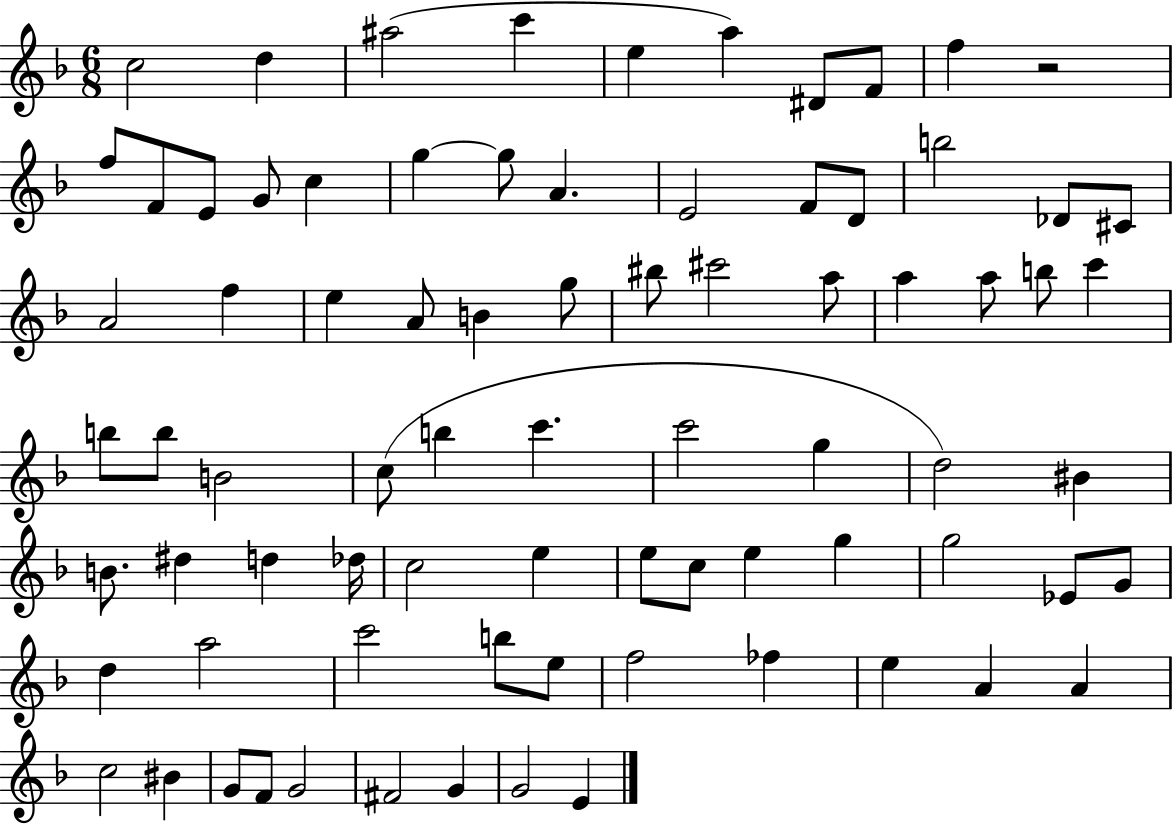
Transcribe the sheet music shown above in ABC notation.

X:1
T:
M:6/8
L:1/8
K:F
c4 d2 | (^a4 c'2 | e2 a2) ^D F | f2 z4 |
f F E G c2 | g2- g A3 | E4 F D | =b4 _D ^C |
A4 f2 | e2 A =B2 g | ^b ^c'4 a | a2 a =b c'2 |
=b =b =B4 | (c =b2 c'3 | c'4 g2 | d4) ^B2 |
=B3/2 ^d2 =d2 _d/2 | c4 e2 | e c e2 g2 | g4 _E G |
d2 a4 | c'4 =b e | f4 _f2 | e2 A2 A2 |
c4 ^B2 | G F G4 | ^F4 G2 | G4 E2 |]